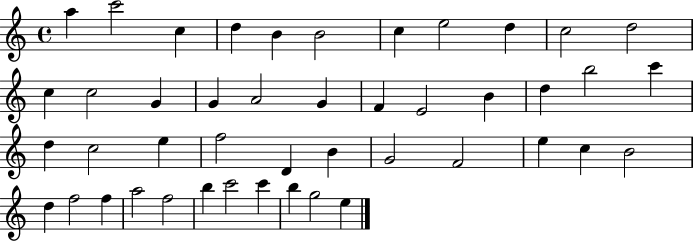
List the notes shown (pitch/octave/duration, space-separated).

A5/q C6/h C5/q D5/q B4/q B4/h C5/q E5/h D5/q C5/h D5/h C5/q C5/h G4/q G4/q A4/h G4/q F4/q E4/h B4/q D5/q B5/h C6/q D5/q C5/h E5/q F5/h D4/q B4/q G4/h F4/h E5/q C5/q B4/h D5/q F5/h F5/q A5/h F5/h B5/q C6/h C6/q B5/q G5/h E5/q